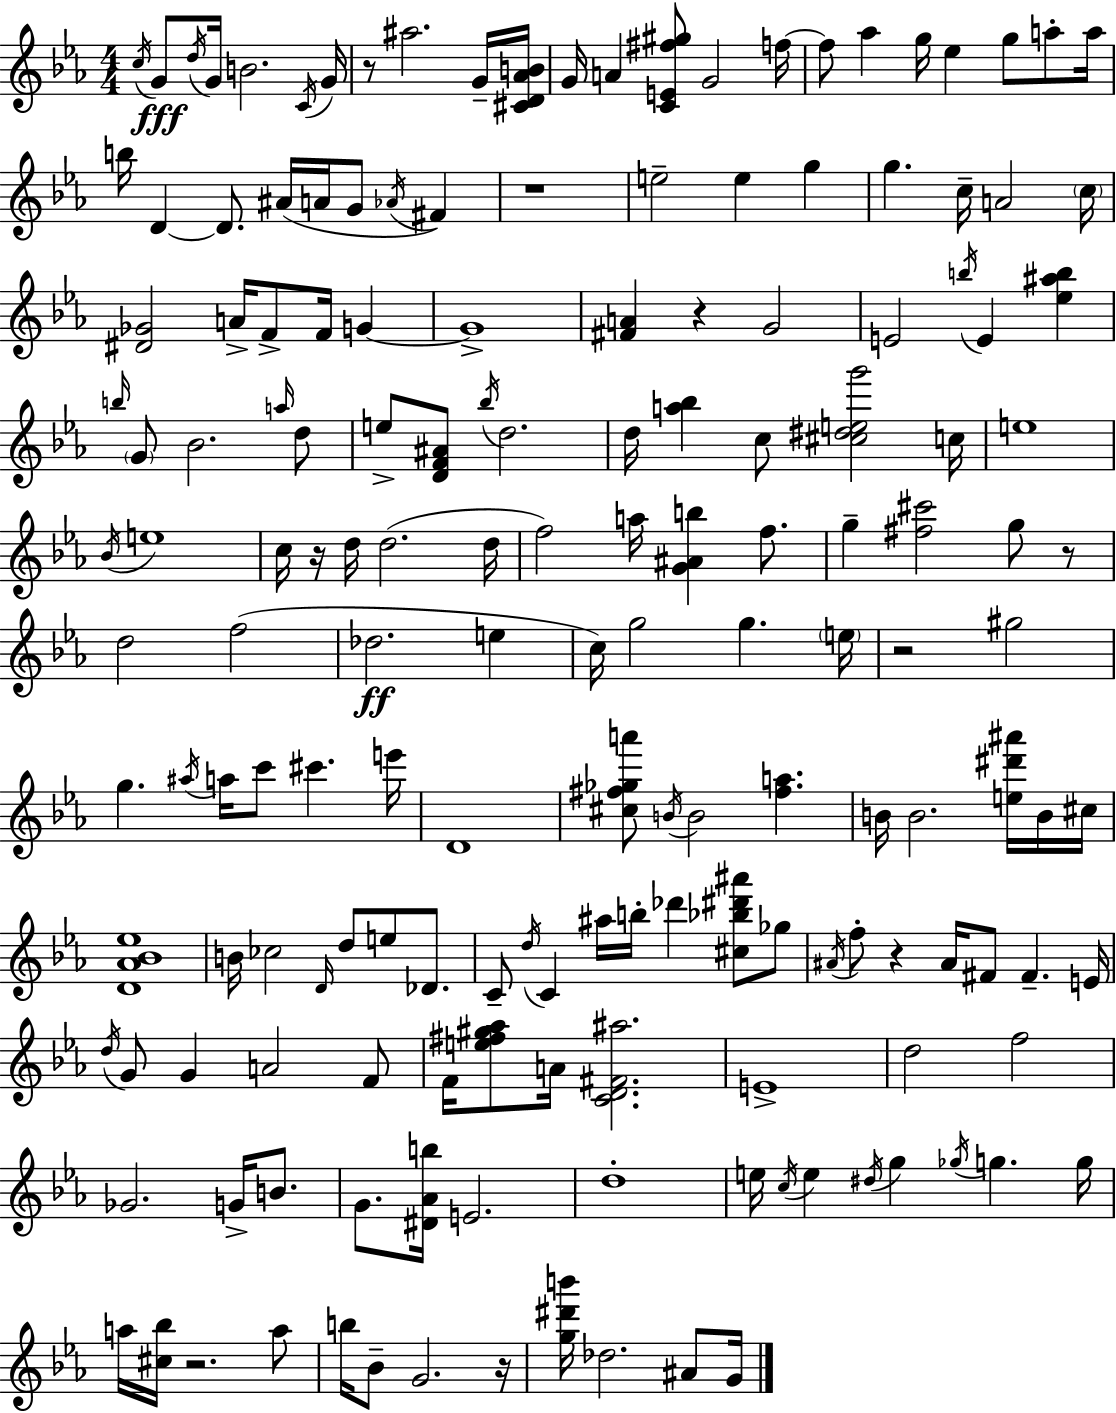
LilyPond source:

{
  \clef treble
  \numericTimeSignature
  \time 4/4
  \key c \minor
  \acciaccatura { c''16 }\fff g'8 \acciaccatura { d''16 } g'16 b'2. \acciaccatura { c'16 } g'16 | r8 ais''2. g'16-- <cis' d' aes' b'>16 | g'16 a'4 <c' e' fis'' gis''>8 g'2 f''16~ | f''8 aes''4 g''16 ees''4 g''8 a''8-. a''16 | \break b''16 d'4~ d'8. ais'16( a'16 g'8 \acciaccatura { aes'16 } fis'4) | r1 | e''2-- e''4 g''4 | g''4. c''16-- a'2 \parenthesize c''16 | \break <dis' ges'>2 a'16-> f'8-> f'16 g'4~ | g'1-> | <fis' a'>4 r4 g'2 | e'2 \acciaccatura { b''16 } e'4 <ees'' ais'' b''>4 | \break \grace { b''16 } \parenthesize g'8 bes'2. \grace { a''16 } d''8 | e''8-> <d' f' ais'>8 \acciaccatura { bes''16 } d''2. | d''16 <a'' bes''>4 c''8 <cis'' dis'' e'' g'''>2 c''16 | e''1 | \break \acciaccatura { bes'16 } e''1 | c''16 r16 d''16 d''2.( d''16 | f''2) a''16 <g' ais' b''>4 f''8. | g''4-- <fis'' cis'''>2 g''8 r8 | \break d''2 f''2( | des''2.\ff e''4 | c''16) g''2 g''4. \parenthesize e''16 | r2 gis''2 | \break g''4. \acciaccatura { ais''16 } a''16 c'''8 cis'''4. e'''16 | d'1 | <cis'' fis'' ges'' a'''>8 \acciaccatura { b'16 } b'2 <fis'' a''>4. | b'16 b'2. <e'' dis''' ais'''>16 b'16 cis''16 | \break <d' aes' bes' ees''>1 | b'16 ces''2 \grace { d'16 } d''8 e''8 des'8. | c'8-- \acciaccatura { d''16 } c'4 ais''16 b''16-. des'''4 <cis'' bes'' dis''' ais'''>8 ges''8 | \acciaccatura { ais'16 } f''8-. r4 ais'16 fis'8 fis'4.-- e'16 | \break \acciaccatura { d''16 } g'8 g'4 a'2 f'8 | f'16 <e'' fis'' gis'' aes''>8 a'16 <c' d' fis' ais''>2. | e'1-> | d''2 f''2 | \break ges'2. g'16-> b'8. | g'8. <dis' aes' b''>16 e'2. | d''1-. | e''16 \acciaccatura { c''16 } e''4 \acciaccatura { dis''16 } g''4 \acciaccatura { ges''16 } g''4. g''16 | \break a''16 <cis'' bes''>16 r2. a''8 | b''16 bes'8-- g'2. r16 | <g'' dis''' b'''>16 des''2. ais'8 g'16 | \bar "|."
}